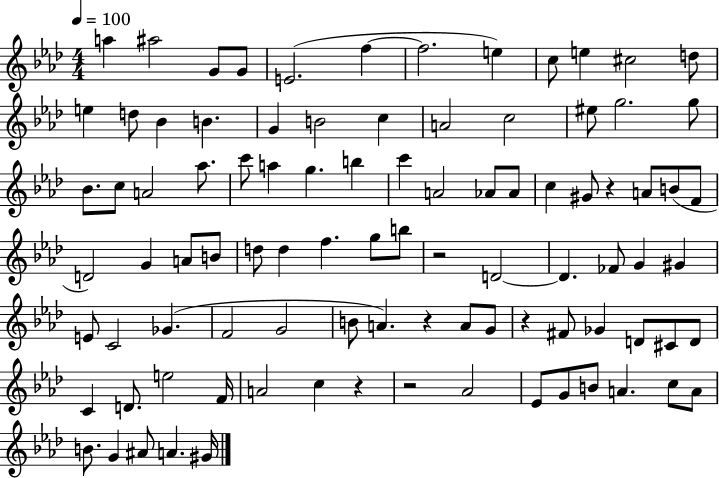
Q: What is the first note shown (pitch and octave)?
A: A5